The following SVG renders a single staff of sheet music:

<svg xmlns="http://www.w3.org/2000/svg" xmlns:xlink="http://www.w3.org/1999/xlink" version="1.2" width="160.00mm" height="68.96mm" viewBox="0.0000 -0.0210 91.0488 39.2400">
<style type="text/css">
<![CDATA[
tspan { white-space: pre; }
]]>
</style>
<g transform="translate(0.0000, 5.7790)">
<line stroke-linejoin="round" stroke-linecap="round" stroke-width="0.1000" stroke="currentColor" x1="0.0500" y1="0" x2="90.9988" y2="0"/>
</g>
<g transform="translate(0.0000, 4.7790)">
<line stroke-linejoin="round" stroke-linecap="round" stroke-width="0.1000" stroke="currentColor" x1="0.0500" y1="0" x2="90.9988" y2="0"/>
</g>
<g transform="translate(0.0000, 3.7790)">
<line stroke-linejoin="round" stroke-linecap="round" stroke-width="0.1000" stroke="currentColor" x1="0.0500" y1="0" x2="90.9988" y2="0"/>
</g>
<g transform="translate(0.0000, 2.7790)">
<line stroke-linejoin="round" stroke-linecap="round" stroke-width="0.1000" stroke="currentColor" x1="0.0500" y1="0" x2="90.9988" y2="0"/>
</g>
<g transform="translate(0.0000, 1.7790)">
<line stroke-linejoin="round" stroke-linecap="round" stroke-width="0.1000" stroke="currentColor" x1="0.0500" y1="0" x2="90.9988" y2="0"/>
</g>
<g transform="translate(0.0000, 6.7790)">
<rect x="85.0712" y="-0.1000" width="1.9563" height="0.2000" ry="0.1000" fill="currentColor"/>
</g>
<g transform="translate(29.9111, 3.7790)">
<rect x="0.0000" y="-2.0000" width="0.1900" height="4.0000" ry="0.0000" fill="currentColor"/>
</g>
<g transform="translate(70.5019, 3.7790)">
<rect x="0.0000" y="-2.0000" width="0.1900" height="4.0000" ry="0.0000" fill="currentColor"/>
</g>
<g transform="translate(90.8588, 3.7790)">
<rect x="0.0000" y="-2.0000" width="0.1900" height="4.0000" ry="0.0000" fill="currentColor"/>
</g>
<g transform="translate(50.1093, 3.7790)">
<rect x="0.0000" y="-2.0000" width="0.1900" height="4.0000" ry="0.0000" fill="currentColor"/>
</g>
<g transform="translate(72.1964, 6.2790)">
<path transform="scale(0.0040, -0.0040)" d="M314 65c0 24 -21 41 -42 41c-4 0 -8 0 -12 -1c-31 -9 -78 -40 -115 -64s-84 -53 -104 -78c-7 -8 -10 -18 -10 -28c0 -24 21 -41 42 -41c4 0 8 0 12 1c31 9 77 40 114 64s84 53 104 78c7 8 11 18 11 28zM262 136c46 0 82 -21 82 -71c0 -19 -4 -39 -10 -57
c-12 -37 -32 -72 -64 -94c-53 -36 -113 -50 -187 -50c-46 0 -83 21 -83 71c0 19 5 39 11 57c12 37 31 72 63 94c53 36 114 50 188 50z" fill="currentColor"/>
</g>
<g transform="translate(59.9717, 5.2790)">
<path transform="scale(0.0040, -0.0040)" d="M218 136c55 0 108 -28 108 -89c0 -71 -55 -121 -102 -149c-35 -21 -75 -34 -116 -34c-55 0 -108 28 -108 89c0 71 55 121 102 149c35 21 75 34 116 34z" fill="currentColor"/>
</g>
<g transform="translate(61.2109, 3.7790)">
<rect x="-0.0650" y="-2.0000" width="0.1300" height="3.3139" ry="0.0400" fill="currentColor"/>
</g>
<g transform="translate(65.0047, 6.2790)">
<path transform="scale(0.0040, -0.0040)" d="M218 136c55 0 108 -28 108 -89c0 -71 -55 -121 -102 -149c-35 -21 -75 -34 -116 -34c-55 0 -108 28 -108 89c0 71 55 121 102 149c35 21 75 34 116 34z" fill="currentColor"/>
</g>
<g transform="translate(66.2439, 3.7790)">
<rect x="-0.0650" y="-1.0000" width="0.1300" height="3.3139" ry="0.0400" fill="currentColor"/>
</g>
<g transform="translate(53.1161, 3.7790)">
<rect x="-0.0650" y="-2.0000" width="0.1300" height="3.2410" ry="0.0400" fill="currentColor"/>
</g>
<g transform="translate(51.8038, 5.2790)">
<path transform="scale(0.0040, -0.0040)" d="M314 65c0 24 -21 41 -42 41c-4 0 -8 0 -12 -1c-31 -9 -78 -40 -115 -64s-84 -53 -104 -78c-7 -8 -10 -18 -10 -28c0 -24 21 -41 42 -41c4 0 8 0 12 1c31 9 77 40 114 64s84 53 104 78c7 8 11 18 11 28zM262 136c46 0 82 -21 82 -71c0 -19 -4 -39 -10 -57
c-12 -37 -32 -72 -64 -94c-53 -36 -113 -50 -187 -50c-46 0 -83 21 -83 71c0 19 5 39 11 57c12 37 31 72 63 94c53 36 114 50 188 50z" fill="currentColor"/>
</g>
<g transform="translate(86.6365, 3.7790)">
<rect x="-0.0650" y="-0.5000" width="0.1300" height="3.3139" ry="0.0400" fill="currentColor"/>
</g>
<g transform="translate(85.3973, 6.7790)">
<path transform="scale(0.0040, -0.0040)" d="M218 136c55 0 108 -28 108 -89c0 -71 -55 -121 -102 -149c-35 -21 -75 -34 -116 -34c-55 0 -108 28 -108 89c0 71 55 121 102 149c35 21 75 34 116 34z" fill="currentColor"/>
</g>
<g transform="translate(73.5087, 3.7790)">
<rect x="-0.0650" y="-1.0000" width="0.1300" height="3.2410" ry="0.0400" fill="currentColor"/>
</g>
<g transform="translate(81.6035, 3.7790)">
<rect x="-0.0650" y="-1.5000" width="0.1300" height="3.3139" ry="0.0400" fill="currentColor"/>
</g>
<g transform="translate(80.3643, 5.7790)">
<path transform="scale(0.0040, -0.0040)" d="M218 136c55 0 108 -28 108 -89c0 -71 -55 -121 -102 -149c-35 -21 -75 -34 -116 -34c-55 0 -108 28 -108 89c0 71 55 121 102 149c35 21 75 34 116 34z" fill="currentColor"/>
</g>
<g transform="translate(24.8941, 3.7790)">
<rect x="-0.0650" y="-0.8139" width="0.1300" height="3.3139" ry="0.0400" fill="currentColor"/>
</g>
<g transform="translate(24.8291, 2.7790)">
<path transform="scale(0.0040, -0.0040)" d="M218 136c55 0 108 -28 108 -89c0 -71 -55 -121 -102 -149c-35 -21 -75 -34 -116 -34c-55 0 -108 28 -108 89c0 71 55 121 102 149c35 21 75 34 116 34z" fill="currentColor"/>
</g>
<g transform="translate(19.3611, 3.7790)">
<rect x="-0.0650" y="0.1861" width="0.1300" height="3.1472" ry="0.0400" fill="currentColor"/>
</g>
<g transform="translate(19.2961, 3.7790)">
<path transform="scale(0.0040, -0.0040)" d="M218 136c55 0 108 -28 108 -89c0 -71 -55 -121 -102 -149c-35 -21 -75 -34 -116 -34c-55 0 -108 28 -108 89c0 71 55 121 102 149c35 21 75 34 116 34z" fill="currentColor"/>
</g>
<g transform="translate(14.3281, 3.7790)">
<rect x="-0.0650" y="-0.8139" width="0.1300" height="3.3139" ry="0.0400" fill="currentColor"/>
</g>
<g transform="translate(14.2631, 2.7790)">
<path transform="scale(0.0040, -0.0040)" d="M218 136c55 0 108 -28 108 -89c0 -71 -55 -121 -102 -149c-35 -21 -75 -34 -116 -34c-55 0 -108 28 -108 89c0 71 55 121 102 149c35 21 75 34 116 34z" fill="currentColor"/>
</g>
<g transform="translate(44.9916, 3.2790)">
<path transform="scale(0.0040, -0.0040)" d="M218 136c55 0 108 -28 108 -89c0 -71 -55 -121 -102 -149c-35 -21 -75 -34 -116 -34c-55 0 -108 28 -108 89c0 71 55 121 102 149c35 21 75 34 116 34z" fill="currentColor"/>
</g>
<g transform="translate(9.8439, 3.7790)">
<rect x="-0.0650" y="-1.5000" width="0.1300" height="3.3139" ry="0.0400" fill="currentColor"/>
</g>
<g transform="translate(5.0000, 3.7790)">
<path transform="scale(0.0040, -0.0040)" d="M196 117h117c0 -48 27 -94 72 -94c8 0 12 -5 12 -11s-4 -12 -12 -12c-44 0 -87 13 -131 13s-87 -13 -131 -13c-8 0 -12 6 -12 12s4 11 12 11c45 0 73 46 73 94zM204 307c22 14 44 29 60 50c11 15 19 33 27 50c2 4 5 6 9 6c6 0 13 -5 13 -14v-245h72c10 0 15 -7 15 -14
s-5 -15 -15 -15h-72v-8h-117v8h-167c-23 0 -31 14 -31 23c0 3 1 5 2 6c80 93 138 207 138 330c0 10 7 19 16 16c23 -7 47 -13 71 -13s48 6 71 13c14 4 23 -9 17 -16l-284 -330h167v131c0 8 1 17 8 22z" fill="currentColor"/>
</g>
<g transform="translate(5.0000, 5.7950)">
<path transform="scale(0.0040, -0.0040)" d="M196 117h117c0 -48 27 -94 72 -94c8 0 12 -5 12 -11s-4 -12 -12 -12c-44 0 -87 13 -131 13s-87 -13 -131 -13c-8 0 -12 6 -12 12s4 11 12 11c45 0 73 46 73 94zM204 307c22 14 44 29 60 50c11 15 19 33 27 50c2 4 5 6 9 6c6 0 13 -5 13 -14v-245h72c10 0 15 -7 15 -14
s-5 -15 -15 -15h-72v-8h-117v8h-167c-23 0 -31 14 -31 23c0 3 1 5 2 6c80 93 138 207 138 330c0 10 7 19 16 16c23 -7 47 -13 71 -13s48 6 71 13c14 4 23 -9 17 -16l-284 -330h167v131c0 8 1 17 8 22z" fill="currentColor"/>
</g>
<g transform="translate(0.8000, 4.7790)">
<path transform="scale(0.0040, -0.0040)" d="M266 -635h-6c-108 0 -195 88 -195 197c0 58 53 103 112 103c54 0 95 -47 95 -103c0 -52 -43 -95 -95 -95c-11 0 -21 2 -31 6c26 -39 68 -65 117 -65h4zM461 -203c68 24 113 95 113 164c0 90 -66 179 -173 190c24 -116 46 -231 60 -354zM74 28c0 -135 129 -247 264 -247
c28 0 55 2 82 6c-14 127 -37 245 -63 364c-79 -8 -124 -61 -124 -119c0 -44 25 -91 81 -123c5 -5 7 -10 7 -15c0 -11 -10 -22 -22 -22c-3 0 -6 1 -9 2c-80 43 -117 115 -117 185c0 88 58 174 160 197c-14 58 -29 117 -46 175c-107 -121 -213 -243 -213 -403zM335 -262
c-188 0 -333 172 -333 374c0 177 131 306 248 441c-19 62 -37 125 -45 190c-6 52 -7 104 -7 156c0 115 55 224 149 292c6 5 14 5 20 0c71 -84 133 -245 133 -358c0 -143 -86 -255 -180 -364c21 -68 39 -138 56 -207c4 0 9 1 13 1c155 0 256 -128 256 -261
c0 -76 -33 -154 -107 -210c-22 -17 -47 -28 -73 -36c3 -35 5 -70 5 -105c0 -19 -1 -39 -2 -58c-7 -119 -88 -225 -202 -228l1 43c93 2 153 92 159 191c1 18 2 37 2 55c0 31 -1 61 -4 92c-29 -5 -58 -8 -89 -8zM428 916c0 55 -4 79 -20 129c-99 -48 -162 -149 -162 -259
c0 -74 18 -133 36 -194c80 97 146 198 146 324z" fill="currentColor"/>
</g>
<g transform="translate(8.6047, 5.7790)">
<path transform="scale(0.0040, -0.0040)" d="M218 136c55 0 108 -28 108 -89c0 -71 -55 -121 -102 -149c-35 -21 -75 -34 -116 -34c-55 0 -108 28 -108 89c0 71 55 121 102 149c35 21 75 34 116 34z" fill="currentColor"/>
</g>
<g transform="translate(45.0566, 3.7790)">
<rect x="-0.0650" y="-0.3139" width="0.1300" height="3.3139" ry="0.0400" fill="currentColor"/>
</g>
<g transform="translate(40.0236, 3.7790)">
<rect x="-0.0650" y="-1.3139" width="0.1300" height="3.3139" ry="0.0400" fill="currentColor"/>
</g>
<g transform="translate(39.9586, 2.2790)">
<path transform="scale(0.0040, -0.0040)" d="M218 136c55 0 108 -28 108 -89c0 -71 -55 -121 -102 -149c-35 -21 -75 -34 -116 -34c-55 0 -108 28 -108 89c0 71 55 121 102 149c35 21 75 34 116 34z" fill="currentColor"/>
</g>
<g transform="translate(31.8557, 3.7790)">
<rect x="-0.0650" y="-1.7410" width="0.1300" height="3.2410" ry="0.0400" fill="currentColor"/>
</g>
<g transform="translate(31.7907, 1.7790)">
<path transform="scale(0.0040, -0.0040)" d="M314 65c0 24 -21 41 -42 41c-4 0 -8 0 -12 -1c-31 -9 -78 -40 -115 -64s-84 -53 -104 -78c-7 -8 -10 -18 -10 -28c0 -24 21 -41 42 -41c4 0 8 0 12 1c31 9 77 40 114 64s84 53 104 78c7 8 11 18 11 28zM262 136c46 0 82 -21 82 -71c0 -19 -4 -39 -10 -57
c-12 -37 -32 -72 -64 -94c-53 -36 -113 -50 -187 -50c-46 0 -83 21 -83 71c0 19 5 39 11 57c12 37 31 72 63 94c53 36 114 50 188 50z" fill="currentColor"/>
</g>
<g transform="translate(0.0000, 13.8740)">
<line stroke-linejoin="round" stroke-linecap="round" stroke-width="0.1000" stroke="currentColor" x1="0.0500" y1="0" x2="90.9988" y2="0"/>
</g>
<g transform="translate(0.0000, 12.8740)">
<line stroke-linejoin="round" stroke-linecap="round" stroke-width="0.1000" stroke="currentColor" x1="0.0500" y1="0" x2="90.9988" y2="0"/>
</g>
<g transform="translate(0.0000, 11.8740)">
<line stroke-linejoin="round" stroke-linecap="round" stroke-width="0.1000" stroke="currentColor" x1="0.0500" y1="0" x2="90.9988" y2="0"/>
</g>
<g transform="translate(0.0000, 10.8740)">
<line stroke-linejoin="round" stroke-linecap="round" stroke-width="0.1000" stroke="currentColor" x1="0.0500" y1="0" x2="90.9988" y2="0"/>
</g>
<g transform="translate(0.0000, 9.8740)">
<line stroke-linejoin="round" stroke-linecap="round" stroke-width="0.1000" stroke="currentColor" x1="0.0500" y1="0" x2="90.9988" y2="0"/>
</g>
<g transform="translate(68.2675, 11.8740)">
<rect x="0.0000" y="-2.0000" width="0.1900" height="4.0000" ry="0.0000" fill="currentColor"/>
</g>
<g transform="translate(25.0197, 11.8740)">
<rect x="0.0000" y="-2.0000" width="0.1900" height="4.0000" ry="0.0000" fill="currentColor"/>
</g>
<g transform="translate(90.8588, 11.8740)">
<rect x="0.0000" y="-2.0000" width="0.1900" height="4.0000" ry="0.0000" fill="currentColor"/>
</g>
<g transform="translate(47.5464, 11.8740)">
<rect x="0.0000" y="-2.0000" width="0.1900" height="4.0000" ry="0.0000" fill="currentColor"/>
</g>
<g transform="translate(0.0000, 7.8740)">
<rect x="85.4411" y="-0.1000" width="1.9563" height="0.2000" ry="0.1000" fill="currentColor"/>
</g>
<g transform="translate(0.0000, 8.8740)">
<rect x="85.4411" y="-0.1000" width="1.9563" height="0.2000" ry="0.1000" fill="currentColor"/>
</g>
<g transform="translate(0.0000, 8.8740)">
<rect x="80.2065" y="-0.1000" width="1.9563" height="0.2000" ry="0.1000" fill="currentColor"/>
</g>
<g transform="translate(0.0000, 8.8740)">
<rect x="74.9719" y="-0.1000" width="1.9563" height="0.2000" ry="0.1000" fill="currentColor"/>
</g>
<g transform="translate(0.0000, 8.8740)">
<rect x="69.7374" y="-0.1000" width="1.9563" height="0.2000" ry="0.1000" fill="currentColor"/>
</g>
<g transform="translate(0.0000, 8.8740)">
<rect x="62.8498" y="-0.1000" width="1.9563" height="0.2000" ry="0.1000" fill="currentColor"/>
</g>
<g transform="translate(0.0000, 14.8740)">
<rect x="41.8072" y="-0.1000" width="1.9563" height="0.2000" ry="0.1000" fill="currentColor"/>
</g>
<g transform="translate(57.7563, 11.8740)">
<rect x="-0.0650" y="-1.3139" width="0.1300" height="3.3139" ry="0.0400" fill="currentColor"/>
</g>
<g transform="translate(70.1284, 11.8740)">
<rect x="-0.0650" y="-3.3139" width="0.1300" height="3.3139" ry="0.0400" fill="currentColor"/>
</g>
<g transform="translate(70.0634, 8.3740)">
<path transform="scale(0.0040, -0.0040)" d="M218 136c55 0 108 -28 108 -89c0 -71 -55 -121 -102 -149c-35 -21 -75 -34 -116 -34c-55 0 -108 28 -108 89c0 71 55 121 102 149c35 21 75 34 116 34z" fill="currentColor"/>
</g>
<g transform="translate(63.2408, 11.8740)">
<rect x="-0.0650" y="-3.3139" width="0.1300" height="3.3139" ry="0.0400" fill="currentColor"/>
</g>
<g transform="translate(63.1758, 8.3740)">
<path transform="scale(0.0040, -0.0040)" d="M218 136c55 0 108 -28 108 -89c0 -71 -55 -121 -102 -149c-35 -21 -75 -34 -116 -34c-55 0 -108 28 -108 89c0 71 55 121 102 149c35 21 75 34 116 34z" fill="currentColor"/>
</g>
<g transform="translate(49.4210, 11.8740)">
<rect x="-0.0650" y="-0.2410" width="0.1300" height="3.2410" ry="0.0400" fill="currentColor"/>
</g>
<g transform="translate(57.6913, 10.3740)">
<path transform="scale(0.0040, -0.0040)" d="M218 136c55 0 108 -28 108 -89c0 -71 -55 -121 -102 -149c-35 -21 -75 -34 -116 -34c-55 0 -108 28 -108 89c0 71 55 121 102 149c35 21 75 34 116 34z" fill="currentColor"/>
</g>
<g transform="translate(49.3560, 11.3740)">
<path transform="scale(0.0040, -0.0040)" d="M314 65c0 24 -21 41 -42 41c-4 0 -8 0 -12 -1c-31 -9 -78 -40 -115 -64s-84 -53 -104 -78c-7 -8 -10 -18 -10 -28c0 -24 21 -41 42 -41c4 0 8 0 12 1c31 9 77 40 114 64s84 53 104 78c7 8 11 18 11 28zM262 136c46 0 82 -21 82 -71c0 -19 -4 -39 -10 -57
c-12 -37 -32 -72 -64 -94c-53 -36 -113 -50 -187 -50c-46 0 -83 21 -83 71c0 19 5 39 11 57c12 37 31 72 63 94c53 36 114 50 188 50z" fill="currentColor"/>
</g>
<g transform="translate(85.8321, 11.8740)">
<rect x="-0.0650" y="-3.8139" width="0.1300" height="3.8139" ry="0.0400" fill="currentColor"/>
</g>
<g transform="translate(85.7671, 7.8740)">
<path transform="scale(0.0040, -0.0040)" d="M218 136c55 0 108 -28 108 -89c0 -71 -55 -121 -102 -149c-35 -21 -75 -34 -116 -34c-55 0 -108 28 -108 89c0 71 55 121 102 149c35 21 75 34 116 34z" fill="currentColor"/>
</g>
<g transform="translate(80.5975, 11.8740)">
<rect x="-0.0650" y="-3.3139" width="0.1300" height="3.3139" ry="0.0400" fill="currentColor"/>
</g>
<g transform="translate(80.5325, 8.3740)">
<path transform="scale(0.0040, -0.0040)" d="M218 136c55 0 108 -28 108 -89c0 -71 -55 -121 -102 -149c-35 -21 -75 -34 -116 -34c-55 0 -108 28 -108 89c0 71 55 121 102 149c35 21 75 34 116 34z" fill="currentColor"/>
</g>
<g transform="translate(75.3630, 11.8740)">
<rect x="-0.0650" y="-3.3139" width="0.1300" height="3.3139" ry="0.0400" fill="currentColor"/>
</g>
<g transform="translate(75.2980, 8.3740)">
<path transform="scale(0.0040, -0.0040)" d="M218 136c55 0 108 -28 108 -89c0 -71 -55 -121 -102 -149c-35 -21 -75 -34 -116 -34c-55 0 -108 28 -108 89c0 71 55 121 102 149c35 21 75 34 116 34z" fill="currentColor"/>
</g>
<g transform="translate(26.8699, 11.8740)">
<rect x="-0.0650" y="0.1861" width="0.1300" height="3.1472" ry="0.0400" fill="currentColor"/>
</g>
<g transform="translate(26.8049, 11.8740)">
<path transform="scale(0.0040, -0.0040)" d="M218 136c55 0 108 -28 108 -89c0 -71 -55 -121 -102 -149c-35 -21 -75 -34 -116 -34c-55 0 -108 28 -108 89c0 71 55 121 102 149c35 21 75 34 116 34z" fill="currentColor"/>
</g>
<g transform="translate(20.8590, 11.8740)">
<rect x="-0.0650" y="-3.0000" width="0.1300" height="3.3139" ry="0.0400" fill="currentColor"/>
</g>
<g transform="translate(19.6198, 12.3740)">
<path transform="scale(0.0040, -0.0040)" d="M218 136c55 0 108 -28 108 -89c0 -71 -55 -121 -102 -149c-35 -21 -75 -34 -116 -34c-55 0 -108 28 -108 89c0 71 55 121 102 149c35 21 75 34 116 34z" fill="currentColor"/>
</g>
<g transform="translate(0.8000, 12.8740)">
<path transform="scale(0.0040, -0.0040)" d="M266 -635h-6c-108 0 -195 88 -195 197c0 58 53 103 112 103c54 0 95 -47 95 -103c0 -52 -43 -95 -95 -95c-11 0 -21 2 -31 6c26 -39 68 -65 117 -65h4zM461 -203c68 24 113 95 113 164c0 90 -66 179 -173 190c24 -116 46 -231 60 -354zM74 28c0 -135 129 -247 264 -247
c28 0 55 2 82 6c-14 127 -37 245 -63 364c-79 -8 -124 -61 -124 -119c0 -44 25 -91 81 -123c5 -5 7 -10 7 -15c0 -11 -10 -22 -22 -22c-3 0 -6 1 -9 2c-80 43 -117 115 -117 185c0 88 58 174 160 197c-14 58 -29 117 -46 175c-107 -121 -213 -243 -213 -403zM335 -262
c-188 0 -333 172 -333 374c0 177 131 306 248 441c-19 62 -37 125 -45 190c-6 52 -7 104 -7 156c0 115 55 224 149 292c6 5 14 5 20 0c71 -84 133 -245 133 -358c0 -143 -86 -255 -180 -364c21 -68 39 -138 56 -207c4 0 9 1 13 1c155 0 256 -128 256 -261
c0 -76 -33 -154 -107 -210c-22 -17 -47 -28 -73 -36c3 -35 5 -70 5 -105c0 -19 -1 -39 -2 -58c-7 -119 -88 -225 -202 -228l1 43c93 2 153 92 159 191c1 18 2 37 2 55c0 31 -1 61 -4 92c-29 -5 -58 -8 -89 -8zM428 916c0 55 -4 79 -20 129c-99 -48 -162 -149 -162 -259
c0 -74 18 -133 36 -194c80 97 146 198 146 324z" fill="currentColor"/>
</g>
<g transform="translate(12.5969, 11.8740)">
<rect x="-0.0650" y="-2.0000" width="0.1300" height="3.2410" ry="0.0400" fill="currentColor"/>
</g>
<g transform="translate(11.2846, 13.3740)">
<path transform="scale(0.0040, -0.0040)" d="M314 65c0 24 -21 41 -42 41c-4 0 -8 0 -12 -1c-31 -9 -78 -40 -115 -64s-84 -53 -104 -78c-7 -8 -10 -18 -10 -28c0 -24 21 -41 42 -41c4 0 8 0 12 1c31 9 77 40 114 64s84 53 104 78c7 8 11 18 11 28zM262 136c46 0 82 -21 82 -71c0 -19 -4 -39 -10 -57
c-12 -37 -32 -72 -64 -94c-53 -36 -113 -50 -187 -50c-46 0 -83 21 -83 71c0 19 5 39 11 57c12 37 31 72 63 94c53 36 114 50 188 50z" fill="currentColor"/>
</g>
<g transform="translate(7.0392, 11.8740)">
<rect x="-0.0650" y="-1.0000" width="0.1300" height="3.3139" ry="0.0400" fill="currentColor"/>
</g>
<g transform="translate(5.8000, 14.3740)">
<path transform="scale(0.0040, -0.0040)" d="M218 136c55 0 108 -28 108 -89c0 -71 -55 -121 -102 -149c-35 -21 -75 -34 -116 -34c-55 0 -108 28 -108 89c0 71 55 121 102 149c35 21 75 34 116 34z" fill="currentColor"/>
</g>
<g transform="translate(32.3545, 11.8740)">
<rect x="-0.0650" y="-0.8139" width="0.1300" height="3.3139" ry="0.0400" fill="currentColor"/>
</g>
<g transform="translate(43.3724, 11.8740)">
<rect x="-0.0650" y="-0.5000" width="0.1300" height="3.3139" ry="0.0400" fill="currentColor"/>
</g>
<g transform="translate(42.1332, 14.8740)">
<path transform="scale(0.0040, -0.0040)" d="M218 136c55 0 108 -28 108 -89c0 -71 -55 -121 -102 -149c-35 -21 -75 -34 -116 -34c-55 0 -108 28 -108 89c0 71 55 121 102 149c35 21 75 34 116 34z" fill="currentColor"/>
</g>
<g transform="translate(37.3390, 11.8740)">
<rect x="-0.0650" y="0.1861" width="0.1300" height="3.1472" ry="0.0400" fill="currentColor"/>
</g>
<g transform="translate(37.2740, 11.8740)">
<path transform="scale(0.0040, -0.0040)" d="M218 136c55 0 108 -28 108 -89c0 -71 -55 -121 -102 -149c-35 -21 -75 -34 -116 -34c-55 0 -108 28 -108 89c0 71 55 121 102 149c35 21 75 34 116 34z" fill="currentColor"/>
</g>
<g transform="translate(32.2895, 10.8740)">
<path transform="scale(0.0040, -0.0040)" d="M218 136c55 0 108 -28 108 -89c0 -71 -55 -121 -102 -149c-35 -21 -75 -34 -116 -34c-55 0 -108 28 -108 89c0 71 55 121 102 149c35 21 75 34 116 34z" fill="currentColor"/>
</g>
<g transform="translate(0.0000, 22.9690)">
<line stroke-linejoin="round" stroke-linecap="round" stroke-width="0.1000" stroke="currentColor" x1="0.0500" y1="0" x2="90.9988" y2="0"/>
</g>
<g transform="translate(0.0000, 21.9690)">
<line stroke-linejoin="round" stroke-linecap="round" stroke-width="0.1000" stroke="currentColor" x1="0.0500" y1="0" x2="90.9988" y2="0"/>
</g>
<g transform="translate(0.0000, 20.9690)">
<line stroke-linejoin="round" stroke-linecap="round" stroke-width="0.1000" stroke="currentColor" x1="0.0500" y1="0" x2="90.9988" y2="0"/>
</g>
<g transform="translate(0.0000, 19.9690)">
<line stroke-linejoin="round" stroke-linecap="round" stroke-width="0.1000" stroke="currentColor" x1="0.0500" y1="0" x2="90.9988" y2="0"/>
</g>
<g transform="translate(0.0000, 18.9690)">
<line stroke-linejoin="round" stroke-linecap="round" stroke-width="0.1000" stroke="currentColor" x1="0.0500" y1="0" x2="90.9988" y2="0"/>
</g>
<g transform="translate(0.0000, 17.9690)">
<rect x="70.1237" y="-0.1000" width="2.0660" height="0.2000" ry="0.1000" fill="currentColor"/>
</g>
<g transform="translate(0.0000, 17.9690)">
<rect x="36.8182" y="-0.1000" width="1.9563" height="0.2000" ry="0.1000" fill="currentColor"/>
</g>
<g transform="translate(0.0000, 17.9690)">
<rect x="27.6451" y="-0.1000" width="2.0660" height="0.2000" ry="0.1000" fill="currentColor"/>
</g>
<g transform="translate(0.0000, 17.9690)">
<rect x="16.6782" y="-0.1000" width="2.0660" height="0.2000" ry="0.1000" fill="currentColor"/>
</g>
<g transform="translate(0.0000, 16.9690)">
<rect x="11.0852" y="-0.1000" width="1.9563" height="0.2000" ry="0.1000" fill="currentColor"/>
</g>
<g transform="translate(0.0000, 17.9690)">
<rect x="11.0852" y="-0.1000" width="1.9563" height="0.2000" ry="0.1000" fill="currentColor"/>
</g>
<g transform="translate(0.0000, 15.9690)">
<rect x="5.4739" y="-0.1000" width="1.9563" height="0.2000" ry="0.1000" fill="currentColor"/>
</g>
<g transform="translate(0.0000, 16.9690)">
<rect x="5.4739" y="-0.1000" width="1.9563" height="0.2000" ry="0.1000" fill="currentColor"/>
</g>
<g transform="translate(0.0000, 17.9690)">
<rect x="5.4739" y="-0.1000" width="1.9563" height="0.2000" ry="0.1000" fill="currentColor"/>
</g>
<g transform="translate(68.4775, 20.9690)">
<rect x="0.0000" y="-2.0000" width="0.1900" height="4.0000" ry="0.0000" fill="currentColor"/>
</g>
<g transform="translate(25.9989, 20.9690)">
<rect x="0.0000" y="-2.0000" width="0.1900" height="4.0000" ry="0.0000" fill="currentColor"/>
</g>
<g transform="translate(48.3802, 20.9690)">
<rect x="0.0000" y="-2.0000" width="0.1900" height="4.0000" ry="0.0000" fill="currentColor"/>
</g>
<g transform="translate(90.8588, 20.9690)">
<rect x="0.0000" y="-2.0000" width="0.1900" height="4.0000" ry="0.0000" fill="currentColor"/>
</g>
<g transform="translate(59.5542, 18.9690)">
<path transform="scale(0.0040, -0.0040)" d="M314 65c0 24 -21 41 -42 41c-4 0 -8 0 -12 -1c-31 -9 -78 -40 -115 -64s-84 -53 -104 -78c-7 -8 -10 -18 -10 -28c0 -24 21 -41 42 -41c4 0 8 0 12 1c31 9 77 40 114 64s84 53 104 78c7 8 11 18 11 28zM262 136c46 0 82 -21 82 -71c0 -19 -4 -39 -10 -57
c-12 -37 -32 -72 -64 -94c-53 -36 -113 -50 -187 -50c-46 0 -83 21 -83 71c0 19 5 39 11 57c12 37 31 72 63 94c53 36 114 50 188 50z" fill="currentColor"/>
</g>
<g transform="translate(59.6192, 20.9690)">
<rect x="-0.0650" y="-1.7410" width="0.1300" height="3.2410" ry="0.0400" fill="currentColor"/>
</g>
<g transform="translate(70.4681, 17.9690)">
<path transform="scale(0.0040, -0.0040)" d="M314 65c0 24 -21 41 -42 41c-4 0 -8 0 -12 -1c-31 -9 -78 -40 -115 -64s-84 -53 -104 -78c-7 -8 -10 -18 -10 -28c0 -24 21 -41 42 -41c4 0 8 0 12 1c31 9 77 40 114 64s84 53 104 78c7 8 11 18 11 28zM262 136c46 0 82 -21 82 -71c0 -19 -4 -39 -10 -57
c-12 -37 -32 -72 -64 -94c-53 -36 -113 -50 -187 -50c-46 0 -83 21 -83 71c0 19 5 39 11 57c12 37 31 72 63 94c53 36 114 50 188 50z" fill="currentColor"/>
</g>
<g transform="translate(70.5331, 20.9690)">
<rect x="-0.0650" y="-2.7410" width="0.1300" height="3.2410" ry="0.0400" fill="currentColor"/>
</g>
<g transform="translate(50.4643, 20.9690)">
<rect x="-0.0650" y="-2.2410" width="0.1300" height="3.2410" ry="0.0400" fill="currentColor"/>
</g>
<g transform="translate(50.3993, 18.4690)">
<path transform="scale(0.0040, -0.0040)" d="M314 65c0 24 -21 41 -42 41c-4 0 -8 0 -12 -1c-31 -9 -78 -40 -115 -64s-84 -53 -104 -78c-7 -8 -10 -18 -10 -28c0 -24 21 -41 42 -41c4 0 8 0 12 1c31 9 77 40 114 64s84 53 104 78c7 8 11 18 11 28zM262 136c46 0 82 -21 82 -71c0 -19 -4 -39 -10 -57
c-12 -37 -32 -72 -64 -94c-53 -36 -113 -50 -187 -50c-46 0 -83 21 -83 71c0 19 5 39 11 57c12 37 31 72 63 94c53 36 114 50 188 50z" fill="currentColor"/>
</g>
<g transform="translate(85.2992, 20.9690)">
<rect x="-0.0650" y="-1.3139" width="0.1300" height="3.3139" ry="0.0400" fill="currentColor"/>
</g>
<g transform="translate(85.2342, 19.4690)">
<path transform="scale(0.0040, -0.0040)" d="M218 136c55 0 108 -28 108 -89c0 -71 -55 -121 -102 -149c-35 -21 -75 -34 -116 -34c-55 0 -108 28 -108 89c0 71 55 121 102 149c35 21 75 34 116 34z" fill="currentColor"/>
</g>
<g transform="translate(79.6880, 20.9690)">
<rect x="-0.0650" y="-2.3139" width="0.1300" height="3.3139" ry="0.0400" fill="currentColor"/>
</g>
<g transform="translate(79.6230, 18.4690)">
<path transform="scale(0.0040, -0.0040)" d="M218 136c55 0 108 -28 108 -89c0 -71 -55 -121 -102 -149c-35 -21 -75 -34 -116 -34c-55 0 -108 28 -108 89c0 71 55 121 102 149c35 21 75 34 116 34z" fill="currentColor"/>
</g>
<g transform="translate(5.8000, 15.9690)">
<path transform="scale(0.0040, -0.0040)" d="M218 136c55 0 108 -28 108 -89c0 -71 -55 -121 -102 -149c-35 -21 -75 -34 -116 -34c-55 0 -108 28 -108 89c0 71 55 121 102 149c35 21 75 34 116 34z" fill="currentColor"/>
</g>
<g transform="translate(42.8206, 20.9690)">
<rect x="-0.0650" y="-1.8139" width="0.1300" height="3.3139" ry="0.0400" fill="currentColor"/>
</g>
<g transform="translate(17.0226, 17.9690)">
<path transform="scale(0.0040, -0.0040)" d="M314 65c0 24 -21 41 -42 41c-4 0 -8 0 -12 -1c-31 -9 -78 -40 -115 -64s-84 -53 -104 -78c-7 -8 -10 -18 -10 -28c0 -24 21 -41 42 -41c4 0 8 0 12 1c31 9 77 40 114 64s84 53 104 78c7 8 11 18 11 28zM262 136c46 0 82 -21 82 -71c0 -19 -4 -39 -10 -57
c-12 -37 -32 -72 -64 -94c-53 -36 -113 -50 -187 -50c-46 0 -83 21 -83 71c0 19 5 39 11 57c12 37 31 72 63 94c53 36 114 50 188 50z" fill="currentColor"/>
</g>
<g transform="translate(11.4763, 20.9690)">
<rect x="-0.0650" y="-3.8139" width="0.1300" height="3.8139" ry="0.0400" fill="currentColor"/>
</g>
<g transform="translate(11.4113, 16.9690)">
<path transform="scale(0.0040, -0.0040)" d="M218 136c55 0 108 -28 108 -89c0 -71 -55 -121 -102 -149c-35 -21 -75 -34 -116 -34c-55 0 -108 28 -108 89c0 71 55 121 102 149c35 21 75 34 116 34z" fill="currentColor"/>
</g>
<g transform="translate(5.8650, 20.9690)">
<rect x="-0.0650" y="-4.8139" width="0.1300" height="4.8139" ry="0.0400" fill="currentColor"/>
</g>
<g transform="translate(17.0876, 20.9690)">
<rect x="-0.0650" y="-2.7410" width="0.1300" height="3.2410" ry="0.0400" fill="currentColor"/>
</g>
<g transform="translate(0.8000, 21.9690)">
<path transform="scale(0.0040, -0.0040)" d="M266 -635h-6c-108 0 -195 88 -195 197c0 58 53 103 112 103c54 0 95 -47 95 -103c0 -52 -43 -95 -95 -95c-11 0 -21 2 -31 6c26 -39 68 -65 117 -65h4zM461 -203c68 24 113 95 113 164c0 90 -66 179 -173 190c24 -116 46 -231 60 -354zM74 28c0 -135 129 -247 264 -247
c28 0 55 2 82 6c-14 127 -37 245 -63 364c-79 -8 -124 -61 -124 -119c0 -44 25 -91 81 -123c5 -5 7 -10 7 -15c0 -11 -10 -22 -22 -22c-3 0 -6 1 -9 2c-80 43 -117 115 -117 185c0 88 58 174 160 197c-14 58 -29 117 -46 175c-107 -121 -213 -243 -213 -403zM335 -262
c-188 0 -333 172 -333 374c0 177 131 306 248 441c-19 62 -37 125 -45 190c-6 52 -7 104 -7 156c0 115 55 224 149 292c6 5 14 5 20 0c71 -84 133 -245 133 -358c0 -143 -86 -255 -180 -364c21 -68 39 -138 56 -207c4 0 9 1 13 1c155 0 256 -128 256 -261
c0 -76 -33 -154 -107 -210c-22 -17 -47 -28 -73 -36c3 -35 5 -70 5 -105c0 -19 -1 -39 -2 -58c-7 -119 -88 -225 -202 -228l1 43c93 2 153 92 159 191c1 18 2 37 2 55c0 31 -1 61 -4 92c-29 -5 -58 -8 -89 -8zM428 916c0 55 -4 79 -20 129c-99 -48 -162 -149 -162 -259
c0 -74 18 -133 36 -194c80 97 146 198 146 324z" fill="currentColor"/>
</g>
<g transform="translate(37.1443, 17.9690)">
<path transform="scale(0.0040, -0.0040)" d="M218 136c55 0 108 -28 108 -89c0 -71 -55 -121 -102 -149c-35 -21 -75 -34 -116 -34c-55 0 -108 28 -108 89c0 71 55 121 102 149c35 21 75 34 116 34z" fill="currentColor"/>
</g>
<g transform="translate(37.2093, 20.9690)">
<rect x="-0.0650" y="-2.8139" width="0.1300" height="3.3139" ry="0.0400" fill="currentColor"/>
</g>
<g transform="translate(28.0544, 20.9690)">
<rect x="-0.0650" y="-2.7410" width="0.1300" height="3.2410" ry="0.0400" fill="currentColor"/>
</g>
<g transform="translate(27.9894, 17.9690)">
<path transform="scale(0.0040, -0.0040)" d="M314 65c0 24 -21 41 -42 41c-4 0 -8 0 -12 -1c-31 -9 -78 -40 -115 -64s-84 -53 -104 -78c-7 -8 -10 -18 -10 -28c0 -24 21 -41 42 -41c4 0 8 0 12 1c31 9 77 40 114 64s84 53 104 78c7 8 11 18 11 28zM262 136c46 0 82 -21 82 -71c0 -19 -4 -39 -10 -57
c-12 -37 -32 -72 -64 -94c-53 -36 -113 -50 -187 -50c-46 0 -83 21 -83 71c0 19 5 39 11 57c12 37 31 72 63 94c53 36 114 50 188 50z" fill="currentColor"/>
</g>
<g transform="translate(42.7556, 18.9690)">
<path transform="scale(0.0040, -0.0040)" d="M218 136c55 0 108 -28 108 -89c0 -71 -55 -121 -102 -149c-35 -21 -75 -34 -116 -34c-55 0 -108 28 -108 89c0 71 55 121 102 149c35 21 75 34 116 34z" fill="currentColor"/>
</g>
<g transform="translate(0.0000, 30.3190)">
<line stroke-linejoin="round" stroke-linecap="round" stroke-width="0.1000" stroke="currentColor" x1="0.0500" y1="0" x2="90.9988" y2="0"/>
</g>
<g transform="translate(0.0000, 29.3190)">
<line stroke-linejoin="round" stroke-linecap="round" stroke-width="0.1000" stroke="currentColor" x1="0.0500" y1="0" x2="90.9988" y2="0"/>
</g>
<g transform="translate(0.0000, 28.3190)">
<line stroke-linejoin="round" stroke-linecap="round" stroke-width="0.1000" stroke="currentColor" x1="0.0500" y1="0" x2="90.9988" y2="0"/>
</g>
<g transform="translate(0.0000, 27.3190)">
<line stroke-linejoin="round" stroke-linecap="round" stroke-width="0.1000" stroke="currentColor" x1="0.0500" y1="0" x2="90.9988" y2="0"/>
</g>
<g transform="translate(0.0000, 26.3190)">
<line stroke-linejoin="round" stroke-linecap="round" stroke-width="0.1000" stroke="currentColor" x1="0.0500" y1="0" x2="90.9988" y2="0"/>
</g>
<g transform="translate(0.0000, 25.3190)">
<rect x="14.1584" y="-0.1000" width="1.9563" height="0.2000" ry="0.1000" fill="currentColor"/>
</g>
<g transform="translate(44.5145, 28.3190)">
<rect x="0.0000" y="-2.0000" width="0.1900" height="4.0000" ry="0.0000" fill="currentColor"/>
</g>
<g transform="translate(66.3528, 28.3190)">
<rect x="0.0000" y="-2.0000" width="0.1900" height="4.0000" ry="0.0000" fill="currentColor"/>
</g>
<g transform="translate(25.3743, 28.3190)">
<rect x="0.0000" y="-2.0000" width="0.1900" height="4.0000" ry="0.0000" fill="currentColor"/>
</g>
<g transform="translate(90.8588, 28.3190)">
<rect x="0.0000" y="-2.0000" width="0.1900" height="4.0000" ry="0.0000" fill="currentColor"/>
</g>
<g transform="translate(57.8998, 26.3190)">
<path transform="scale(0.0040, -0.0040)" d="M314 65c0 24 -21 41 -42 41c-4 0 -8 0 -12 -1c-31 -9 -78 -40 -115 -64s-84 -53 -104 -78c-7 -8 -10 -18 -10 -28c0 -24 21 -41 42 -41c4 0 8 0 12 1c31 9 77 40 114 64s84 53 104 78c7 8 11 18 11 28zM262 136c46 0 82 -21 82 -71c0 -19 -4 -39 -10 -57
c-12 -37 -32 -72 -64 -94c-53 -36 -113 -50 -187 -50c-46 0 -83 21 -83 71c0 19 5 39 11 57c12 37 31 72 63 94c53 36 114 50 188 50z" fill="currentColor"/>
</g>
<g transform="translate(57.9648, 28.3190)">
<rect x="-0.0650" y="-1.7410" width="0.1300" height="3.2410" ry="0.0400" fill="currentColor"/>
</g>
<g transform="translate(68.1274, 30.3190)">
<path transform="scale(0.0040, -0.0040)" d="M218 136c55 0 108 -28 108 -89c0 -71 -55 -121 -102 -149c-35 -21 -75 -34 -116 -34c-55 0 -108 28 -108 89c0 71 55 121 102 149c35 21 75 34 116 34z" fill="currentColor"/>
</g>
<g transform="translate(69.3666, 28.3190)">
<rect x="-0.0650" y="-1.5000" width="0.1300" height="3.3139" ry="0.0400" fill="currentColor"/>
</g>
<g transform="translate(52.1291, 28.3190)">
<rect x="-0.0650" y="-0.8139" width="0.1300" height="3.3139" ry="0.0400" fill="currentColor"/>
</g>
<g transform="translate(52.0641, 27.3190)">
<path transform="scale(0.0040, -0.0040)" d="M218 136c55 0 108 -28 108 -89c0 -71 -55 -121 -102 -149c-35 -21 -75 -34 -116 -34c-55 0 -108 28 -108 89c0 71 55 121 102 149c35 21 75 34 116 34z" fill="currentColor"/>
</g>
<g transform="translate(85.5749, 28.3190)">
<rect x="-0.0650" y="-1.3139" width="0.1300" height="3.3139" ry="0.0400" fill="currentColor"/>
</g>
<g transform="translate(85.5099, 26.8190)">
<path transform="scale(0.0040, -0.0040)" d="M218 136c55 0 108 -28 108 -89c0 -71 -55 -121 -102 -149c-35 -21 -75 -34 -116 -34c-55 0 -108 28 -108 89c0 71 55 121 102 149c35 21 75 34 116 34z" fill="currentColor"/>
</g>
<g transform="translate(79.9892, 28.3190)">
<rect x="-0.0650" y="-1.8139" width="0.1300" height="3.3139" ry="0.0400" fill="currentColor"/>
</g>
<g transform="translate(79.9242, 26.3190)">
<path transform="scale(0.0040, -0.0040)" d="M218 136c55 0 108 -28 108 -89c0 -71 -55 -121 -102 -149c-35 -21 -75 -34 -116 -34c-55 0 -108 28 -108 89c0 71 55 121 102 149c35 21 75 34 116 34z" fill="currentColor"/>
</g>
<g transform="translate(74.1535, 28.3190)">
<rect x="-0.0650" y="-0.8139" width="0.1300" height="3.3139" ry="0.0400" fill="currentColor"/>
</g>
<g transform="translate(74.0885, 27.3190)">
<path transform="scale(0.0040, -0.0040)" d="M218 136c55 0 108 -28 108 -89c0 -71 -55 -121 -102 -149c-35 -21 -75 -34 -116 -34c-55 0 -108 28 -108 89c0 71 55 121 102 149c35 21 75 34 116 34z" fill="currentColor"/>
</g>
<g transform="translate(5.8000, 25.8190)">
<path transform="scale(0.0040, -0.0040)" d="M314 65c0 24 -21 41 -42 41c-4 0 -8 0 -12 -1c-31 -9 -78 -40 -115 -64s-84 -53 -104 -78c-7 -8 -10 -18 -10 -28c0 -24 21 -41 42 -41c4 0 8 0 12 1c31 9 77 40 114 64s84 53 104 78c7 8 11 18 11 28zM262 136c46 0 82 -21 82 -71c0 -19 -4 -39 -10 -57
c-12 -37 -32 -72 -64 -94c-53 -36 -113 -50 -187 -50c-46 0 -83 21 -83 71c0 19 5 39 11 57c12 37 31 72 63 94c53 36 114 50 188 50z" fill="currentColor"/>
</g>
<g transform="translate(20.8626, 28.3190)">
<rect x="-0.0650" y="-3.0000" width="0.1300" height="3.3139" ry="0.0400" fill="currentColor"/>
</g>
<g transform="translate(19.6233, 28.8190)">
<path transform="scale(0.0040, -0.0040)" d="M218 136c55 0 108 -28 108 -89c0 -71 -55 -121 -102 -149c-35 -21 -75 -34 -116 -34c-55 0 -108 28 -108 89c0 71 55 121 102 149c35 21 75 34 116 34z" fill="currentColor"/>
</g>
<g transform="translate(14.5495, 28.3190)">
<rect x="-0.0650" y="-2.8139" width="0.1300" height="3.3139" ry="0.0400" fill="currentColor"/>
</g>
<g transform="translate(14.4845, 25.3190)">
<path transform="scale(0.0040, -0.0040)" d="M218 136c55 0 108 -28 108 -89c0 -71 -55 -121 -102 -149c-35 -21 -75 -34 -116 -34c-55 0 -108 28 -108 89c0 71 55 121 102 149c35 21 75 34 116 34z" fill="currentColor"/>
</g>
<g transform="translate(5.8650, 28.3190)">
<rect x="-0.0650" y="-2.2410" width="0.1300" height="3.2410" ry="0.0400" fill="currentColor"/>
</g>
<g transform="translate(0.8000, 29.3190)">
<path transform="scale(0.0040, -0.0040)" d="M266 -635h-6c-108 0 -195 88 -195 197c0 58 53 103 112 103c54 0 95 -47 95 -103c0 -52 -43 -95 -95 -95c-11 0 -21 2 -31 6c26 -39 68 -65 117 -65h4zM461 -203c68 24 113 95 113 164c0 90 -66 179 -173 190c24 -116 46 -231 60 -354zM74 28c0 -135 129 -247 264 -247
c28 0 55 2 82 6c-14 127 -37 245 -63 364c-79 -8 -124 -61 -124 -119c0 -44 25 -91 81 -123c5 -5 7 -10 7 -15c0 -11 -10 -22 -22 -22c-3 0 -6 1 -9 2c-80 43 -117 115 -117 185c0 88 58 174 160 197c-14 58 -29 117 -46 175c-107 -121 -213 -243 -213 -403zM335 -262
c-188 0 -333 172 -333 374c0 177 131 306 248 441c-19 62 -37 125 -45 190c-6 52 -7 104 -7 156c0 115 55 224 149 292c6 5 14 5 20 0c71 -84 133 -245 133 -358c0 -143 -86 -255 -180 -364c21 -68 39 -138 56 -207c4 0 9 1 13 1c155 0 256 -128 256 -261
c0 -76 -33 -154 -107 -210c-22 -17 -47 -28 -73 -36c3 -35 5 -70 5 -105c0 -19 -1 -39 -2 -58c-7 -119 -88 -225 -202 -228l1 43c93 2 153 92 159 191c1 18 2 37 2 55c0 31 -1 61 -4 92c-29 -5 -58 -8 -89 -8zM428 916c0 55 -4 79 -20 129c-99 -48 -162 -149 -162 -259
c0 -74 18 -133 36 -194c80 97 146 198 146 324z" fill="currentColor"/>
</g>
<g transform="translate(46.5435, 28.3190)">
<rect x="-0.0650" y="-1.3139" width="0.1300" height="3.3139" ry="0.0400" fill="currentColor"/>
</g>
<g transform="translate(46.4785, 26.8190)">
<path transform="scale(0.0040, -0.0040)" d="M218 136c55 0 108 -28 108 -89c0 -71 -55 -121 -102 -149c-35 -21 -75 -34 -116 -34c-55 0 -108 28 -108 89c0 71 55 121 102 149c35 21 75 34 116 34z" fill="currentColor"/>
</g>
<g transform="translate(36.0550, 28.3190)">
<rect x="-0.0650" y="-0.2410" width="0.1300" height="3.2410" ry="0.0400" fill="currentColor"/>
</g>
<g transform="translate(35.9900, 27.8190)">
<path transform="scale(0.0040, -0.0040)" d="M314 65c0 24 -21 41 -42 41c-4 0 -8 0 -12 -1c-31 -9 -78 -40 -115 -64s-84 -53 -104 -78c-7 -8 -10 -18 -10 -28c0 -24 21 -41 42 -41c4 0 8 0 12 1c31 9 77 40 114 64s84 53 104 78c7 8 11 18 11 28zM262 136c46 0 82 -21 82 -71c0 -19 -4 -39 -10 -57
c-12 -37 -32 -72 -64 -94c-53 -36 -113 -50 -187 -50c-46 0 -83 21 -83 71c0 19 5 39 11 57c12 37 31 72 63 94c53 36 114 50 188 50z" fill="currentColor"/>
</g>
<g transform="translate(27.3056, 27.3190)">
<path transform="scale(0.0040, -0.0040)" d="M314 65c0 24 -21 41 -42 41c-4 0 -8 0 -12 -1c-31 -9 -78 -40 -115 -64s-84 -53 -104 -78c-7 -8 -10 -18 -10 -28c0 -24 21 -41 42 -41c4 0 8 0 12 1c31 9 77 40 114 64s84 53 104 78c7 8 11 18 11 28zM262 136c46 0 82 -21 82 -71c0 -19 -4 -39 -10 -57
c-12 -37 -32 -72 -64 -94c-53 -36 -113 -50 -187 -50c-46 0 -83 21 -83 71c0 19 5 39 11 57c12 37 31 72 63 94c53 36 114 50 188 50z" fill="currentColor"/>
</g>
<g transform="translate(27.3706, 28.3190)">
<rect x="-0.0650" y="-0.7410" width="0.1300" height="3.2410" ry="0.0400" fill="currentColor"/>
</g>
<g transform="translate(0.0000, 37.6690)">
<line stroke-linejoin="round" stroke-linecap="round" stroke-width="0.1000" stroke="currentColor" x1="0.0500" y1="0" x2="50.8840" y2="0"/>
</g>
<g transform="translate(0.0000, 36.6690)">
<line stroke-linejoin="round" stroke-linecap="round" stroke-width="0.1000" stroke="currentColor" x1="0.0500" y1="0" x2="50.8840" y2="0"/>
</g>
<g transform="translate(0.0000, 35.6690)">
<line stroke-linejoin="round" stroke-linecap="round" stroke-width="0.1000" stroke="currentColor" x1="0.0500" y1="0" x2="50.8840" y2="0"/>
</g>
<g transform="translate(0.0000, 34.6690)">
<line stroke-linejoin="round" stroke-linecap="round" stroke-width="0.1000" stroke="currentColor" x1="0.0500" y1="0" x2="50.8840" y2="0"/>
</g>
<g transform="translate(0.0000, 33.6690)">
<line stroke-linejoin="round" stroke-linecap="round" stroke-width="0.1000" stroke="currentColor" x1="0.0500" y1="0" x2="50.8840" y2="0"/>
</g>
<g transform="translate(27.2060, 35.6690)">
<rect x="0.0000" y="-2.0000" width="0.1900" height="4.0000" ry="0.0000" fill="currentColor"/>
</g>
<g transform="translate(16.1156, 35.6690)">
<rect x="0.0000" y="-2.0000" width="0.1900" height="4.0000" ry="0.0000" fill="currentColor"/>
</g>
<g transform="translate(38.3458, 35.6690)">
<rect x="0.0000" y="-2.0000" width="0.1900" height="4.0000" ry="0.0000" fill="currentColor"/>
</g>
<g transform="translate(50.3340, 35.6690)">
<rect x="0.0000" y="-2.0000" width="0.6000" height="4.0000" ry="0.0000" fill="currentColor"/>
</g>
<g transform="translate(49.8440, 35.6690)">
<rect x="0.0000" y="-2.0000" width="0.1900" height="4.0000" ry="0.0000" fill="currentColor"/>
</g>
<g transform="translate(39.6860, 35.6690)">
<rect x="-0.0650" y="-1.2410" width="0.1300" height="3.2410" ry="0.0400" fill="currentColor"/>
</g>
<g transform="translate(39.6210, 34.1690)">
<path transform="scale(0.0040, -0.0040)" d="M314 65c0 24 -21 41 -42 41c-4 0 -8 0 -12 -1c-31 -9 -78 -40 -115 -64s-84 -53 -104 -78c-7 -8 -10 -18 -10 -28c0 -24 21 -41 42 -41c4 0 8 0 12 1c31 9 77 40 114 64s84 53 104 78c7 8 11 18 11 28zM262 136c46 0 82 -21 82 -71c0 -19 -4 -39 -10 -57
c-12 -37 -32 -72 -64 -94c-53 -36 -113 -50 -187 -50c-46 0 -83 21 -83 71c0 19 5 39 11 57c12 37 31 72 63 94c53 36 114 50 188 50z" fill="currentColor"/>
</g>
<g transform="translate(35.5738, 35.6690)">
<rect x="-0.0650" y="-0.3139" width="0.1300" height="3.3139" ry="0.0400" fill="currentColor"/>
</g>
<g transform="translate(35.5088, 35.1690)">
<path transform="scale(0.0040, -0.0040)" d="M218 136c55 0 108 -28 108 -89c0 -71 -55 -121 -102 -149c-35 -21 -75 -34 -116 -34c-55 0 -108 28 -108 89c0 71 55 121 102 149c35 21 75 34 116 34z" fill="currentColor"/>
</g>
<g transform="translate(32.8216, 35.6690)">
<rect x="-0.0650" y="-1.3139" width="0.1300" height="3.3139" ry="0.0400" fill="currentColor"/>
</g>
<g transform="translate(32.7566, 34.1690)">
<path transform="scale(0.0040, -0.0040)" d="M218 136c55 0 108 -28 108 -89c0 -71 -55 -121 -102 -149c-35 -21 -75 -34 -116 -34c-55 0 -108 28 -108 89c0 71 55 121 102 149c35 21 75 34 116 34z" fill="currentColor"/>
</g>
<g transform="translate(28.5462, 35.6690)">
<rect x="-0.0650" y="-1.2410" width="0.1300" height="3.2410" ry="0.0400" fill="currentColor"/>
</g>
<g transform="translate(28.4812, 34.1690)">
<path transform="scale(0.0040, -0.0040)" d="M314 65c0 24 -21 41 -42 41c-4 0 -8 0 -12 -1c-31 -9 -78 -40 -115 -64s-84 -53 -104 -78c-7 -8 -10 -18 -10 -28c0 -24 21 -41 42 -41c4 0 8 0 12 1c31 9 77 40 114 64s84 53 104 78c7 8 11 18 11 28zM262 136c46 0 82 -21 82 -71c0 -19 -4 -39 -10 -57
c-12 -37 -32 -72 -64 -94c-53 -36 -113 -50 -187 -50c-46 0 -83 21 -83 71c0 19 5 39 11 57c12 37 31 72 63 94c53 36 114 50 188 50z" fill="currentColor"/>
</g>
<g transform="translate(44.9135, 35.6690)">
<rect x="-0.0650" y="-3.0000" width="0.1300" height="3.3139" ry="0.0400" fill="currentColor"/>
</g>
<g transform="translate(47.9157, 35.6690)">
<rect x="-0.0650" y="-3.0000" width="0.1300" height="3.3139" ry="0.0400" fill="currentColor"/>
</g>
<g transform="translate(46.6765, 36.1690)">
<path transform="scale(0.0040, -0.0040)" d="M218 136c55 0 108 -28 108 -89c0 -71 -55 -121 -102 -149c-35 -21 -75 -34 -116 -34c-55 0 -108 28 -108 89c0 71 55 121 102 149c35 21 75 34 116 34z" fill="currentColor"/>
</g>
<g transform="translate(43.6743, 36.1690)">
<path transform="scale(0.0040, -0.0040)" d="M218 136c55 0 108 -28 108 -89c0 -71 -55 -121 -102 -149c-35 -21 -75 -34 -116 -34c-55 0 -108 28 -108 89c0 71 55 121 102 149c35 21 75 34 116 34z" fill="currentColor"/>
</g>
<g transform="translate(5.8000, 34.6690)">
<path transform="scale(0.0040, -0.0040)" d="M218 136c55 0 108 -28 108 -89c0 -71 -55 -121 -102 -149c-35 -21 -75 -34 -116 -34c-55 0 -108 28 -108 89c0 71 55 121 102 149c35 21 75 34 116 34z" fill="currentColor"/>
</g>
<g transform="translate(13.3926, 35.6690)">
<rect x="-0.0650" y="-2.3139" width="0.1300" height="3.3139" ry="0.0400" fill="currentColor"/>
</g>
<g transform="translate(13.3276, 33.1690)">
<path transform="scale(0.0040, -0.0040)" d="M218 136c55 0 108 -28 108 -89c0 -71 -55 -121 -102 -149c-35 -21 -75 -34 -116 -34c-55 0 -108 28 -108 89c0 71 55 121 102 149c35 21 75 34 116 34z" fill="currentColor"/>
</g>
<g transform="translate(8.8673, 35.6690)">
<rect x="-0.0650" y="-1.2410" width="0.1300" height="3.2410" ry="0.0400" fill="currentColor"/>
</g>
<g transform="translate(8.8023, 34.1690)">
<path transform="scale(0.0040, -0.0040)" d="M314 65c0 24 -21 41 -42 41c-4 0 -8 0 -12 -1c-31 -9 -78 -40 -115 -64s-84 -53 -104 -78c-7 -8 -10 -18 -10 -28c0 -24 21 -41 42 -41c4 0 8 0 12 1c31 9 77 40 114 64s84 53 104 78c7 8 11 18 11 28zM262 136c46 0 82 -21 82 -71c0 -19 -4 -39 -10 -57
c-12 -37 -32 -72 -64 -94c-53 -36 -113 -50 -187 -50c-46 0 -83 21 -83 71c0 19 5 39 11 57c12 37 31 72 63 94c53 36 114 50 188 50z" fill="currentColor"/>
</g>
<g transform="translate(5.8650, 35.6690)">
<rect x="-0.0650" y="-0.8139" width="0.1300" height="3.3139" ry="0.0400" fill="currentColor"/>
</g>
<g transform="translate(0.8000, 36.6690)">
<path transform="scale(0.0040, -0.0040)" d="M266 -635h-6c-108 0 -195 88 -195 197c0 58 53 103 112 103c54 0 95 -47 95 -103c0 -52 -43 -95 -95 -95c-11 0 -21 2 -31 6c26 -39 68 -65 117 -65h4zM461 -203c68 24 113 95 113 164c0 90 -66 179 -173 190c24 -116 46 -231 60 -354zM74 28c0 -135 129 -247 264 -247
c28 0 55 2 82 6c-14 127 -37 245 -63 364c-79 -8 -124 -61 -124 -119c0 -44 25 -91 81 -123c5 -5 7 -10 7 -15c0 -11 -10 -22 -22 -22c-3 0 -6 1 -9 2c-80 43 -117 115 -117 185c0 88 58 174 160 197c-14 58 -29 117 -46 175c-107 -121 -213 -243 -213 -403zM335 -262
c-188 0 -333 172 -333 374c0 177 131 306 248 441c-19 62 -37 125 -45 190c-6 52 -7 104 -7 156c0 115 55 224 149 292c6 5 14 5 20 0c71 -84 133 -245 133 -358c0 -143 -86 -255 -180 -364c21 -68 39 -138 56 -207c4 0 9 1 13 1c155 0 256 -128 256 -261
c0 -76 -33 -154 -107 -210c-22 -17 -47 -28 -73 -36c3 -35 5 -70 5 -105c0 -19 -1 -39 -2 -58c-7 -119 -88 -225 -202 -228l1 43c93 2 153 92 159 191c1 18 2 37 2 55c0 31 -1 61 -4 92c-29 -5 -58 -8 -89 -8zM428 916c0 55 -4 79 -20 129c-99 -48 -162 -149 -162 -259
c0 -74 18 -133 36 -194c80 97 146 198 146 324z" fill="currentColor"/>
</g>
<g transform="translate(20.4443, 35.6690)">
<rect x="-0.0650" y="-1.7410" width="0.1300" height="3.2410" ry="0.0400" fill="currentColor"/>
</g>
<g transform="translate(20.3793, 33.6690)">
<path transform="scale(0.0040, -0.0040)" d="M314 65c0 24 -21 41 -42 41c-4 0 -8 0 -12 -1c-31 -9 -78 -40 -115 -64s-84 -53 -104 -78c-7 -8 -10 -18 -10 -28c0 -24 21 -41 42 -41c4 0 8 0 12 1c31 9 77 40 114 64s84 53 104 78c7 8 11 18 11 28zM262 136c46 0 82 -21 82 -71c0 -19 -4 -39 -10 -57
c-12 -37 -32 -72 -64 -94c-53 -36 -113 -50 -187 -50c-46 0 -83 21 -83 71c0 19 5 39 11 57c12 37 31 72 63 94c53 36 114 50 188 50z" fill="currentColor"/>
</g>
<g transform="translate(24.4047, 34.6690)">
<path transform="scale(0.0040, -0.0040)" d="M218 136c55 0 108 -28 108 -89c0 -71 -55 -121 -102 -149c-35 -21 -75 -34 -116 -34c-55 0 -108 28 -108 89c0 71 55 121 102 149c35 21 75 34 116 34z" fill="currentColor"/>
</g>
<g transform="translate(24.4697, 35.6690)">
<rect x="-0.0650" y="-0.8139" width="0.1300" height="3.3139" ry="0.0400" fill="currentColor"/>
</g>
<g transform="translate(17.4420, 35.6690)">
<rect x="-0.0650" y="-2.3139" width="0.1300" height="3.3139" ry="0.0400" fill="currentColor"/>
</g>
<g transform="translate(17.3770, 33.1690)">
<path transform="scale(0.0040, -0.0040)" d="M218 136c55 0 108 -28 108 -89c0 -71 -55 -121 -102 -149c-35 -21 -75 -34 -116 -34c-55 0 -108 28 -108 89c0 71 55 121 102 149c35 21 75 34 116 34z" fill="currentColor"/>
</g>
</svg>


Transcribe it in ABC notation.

X:1
T:
M:4/4
L:1/8
K:C
E2 d2 B2 d2 | f4 e2 c2 | F4 F2 D2 | D4 E2 C2 |
D2 F4 A2 | B2 d2 B2 C2 | c4 e2 b2 | b2 b2 b2 c'2 |
e'2 c'2 a4 | a4 a2 f2 | g4 f4 | a4 g2 e2 |
g4 a2 A2 | d4 c4 | e2 d2 f4 | E2 d2 f2 e2 |
d2 e4 g2 | g2 f4 d2 | e4 e2 c2 | e4 A2 A2 |]